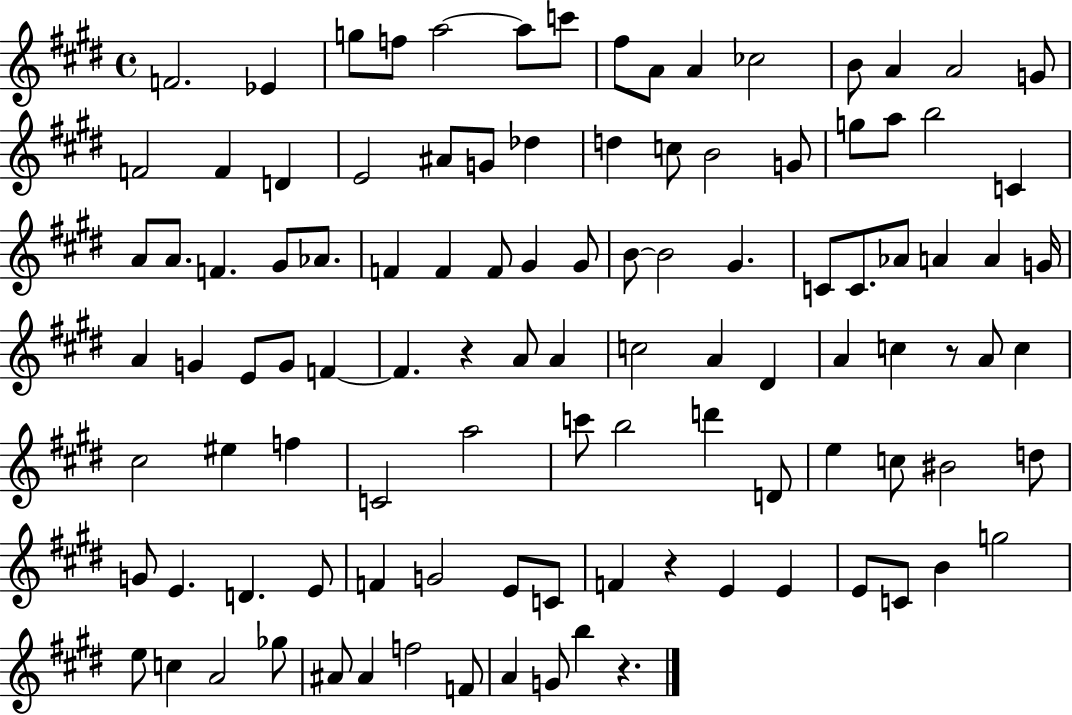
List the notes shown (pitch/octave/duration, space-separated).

F4/h. Eb4/q G5/e F5/e A5/h A5/e C6/e F#5/e A4/e A4/q Cb5/h B4/e A4/q A4/h G4/e F4/h F4/q D4/q E4/h A#4/e G4/e Db5/q D5/q C5/e B4/h G4/e G5/e A5/e B5/h C4/q A4/e A4/e. F4/q. G#4/e Ab4/e. F4/q F4/q F4/e G#4/q G#4/e B4/e B4/h G#4/q. C4/e C4/e. Ab4/e A4/q A4/q G4/s A4/q G4/q E4/e G4/e F4/q F4/q. R/q A4/e A4/q C5/h A4/q D#4/q A4/q C5/q R/e A4/e C5/q C#5/h E#5/q F5/q C4/h A5/h C6/e B5/h D6/q D4/e E5/q C5/e B#4/h D5/e G4/e E4/q. D4/q. E4/e F4/q G4/h E4/e C4/e F4/q R/q E4/q E4/q E4/e C4/e B4/q G5/h E5/e C5/q A4/h Gb5/e A#4/e A#4/q F5/h F4/e A4/q G4/e B5/q R/q.